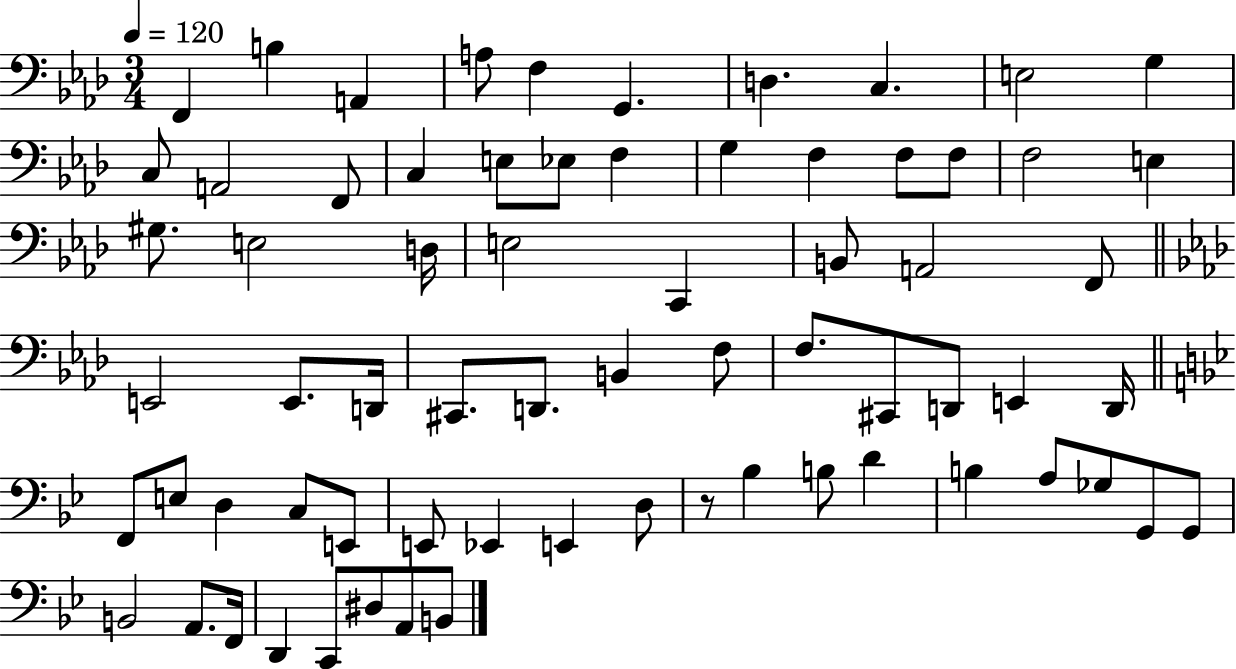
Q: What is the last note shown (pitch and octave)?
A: B2